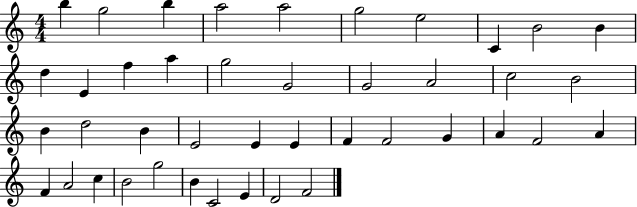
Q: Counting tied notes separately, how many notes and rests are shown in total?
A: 42